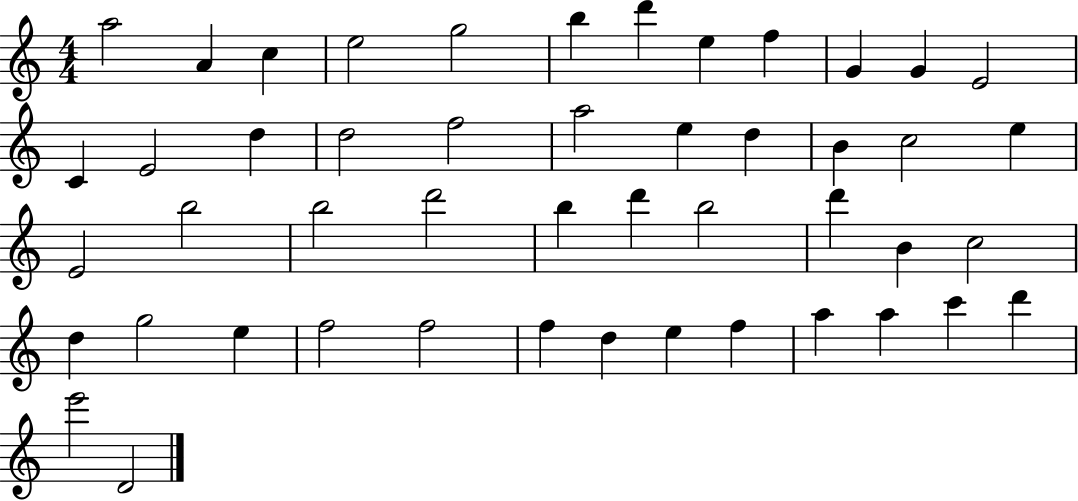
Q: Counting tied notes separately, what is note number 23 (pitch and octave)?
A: E5